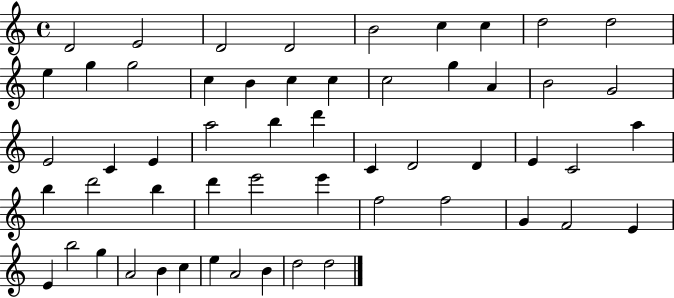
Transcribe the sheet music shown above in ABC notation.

X:1
T:
M:C
L:1/8
K:C
D4 E4 | D4 D4 | B4 c2 c2 | d4 d4 |
e2 g2 g4 | c2 B2 c2 c2 | c4 g2 A2 | B4 G4 |
E4 C2 E2 | a4 b2 d'2 | C2 D4 D2 | E2 C4 a2 |
b2 d'4 b2 | d'2 e'4 e'2 | f4 f4 | G2 F4 E2 |
E2 b4 g2 | A4 B2 c2 | e2 A4 B2 | d4 d4 |]